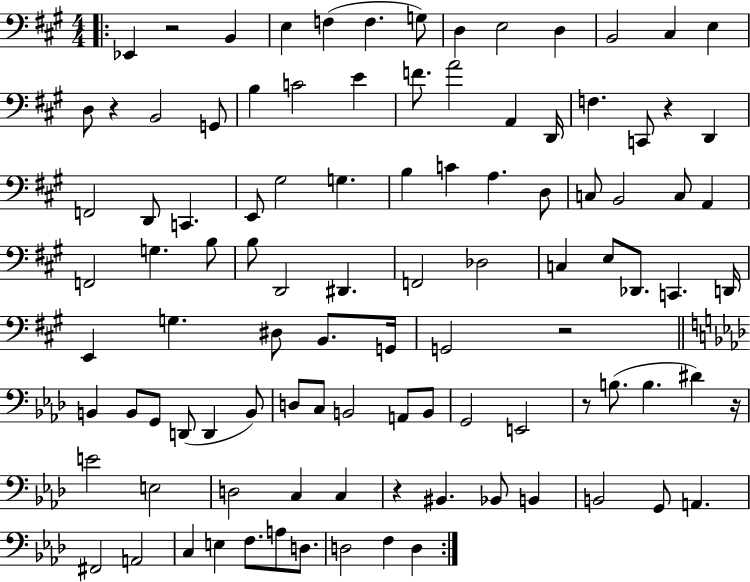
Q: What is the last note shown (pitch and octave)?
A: D3